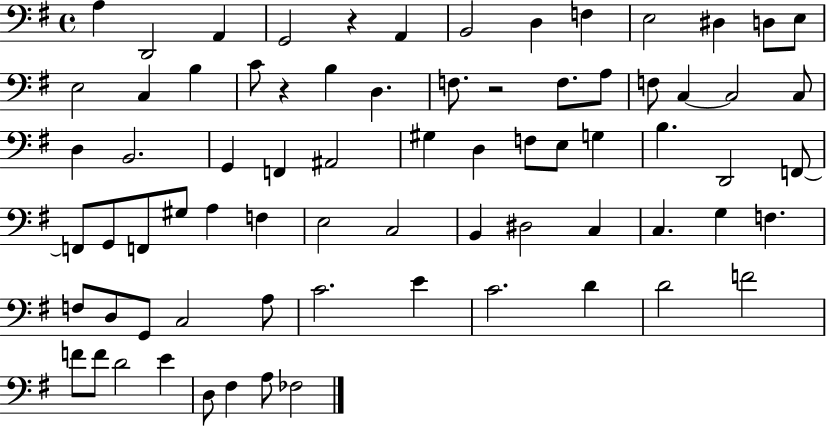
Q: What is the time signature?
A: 4/4